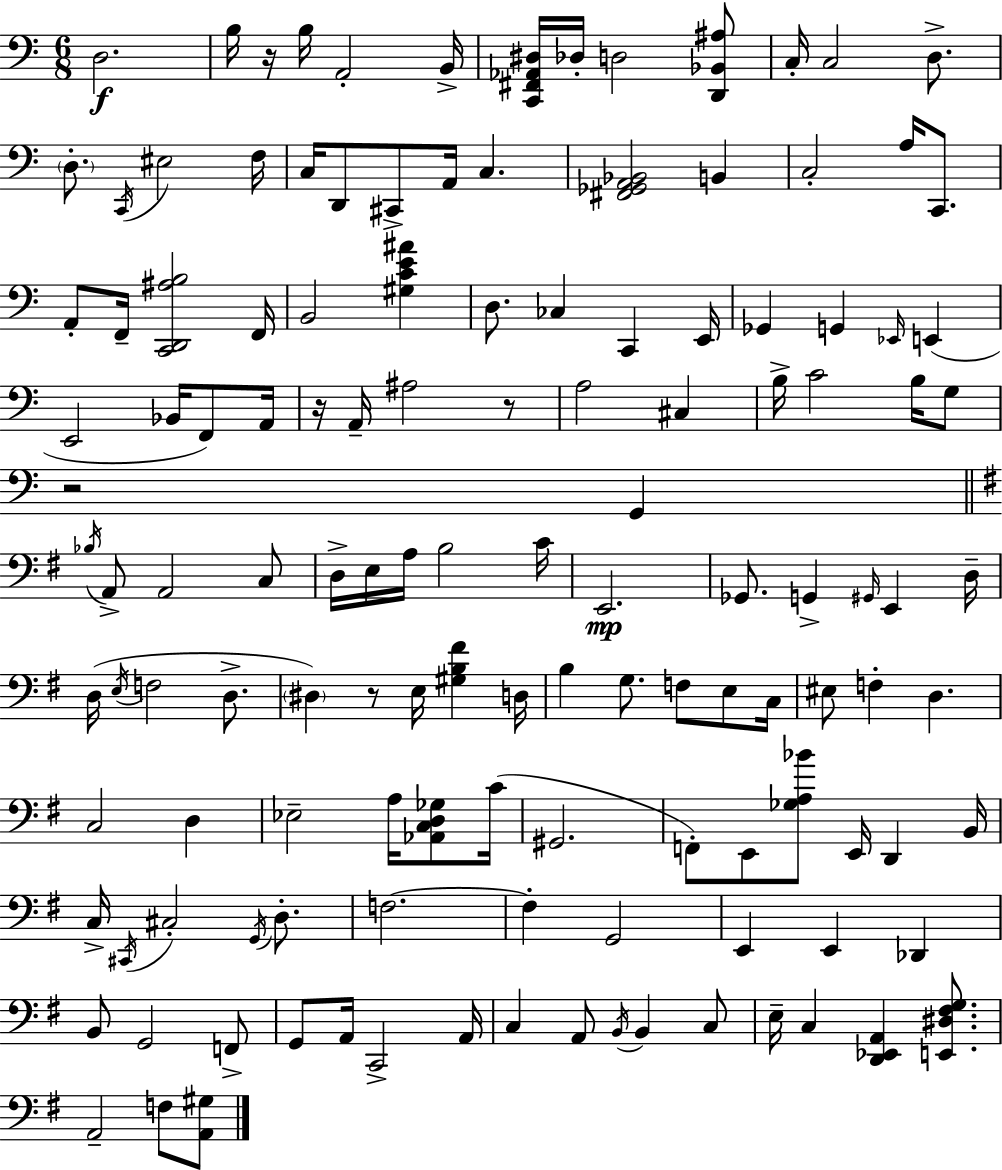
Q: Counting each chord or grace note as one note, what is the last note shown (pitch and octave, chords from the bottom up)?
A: [A2,G#3]